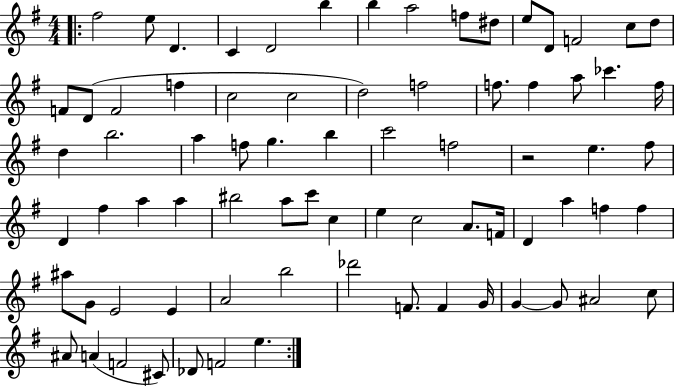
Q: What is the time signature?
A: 4/4